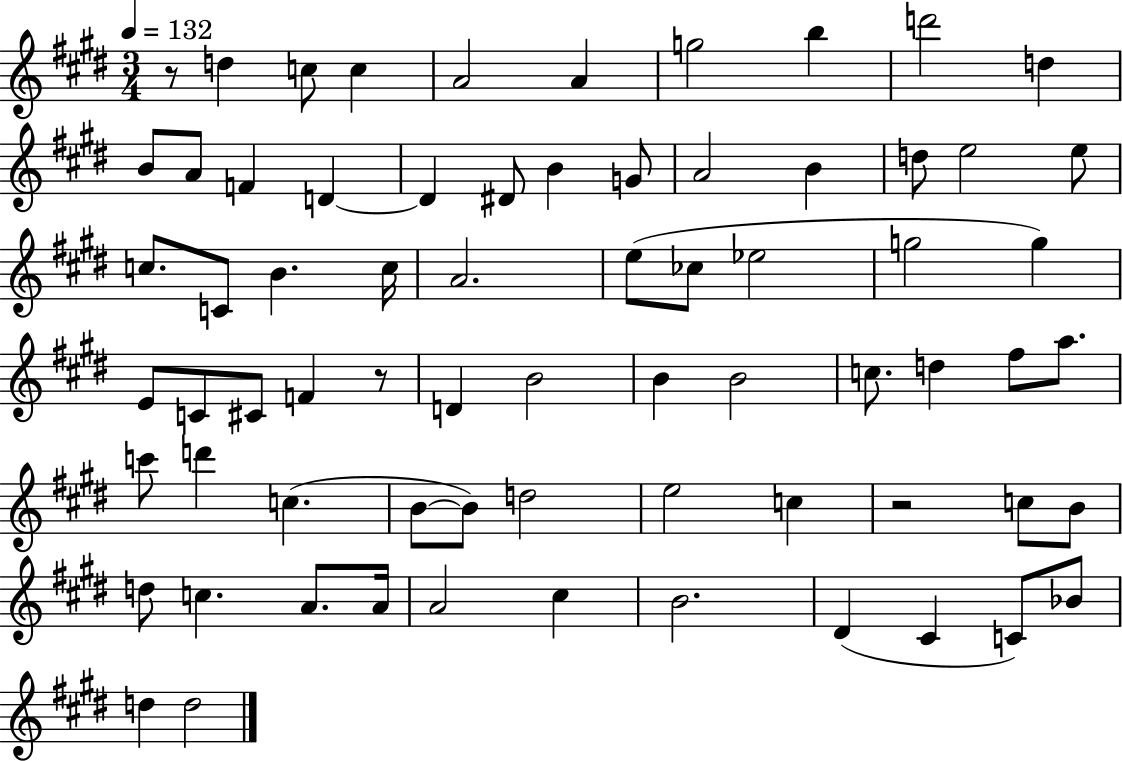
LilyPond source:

{
  \clef treble
  \numericTimeSignature
  \time 3/4
  \key e \major
  \tempo 4 = 132
  r8 d''4 c''8 c''4 | a'2 a'4 | g''2 b''4 | d'''2 d''4 | \break b'8 a'8 f'4 d'4~ | d'4 dis'8 b'4 g'8 | a'2 b'4 | d''8 e''2 e''8 | \break c''8. c'8 b'4. c''16 | a'2. | e''8( ces''8 ees''2 | g''2 g''4) | \break e'8 c'8 cis'8 f'4 r8 | d'4 b'2 | b'4 b'2 | c''8. d''4 fis''8 a''8. | \break c'''8 d'''4 c''4.( | b'8~ b'8) d''2 | e''2 c''4 | r2 c''8 b'8 | \break d''8 c''4. a'8. a'16 | a'2 cis''4 | b'2. | dis'4( cis'4 c'8) bes'8 | \break d''4 d''2 | \bar "|."
}